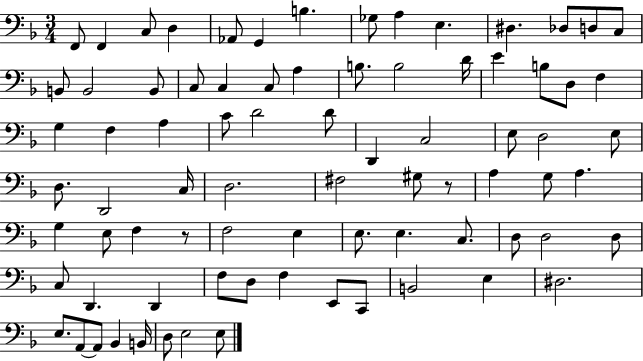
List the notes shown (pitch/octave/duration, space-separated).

F2/e F2/q C3/e D3/q Ab2/e G2/q B3/q. Gb3/e A3/q E3/q. D#3/q. Db3/e D3/e C3/e B2/e B2/h B2/e C3/e C3/q C3/e A3/q B3/e. B3/h D4/s E4/q B3/e D3/e F3/q G3/q F3/q A3/q C4/e D4/h D4/e D2/q C3/h E3/e D3/h E3/e D3/e. D2/h C3/s D3/h. F#3/h G#3/e R/e A3/q G3/e A3/q. G3/q E3/e F3/q R/e F3/h E3/q E3/e. E3/q. C3/e. D3/e D3/h D3/e C3/e D2/q. D2/q F3/e D3/e F3/q E2/e C2/e B2/h E3/q D#3/h. E3/e. A2/e A2/e Bb2/q B2/s D3/e E3/h E3/e